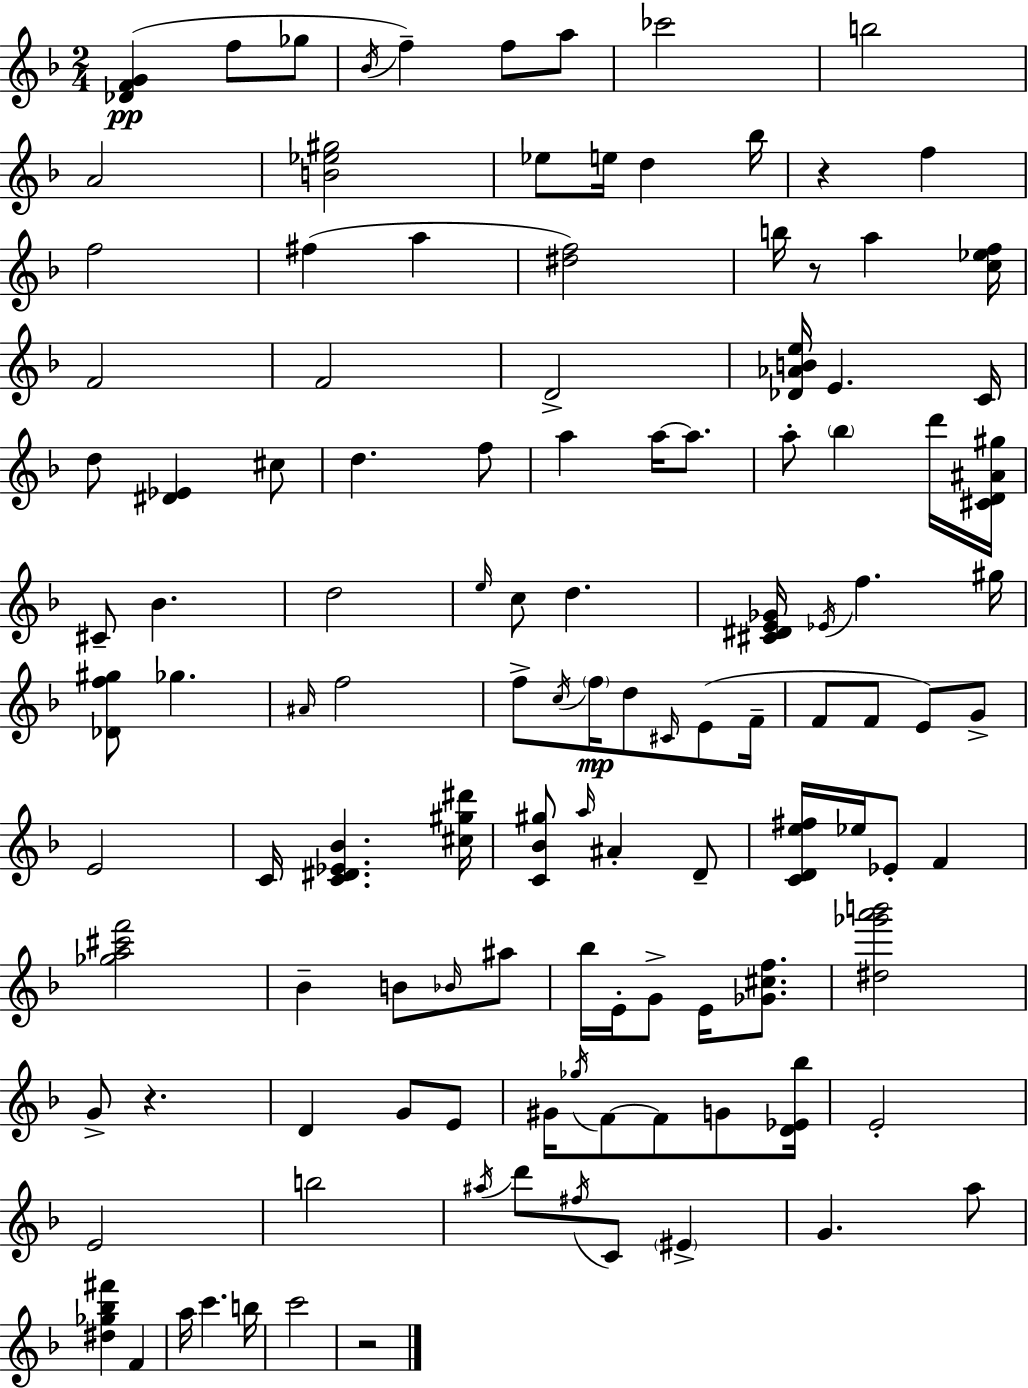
{
  \clef treble
  \numericTimeSignature
  \time 2/4
  \key d \minor
  <des' f' g'>4(\pp f''8 ges''8 | \acciaccatura { bes'16 } f''4--) f''8 a''8 | ces'''2 | b''2 | \break a'2 | <b' ees'' gis''>2 | ees''8 e''16 d''4 bes''16 | r4 f''4 | \break f''2 | fis''4( a''4 | <dis'' f''>2) | b''16 r8 a''4 <c'' ees'' f''>16 | \break f'2 | f'2 | d'2-> | <des' aes' b' e''>16 e'4. c'16 | \break d''8 <dis' ees'>4 cis''8 | d''4. f''8 | a''4 a''16~ a''8. | a''8-. \parenthesize bes''4 d'''16 <cis' d' ais' gis''>16 | \break cis'8-- bes'4. | d''2 | \grace { e''16 } c''8 d''4. | <cis' dis' e' ges'>16 \acciaccatura { ees'16 } f''4. gis''16 | \break <des' f'' gis''>8 ges''4. | \grace { ais'16 } f''2 | f''8-> \acciaccatura { c''16 } \parenthesize f''16\mp d''8 \grace { cis'16 }( e'8 f'16-- | f'8 f'8 e'8) g'8-> | \break e'2 | c'16 <c' dis' ees' bes'>4. <cis'' gis'' dis'''>16 | <c' bes' gis''>8 \grace { a''16 } ais'4-. d'8-- | <c' d' e'' fis''>16 ees''16 ees'8-. f'4 | \break <ges'' a'' cis''' f'''>2 | bes'4-- b'8 \grace { bes'16 } ais''8 | bes''16 e'16-. g'8-> e'16 <ges' cis'' f''>8. | <dis'' ges''' a''' b'''>2 | \break g'8-> r4. | d'4 g'8 e'8 | gis'16 \acciaccatura { ges''16 } f'8~ f'8 g'8 <d' ees' bes''>16 | e'2-. | \break e'2 | b''2 | \acciaccatura { ais''16 } d'''8 \acciaccatura { fis''16 } c'8 \parenthesize eis'4-> | g'4. a''8 | \break <dis'' ges'' bes'' fis'''>4 f'4 | a''16 c'''4. b''16 | c'''2 | r2 | \break \bar "|."
}